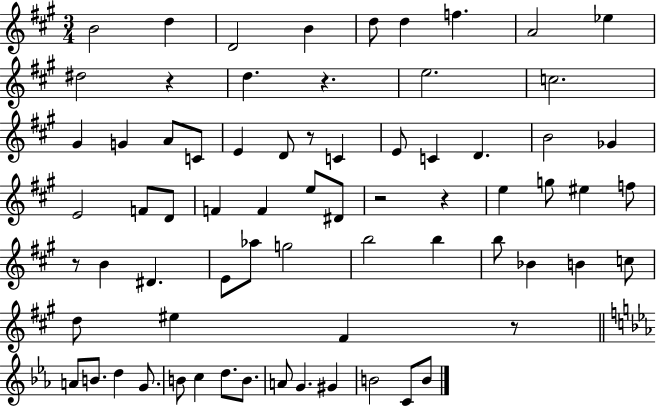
B4/h D5/q D4/h B4/q D5/e D5/q F5/q. A4/h Eb5/q D#5/h R/q D5/q. R/q. E5/h. C5/h. G#4/q G4/q A4/e C4/e E4/q D4/e R/e C4/q E4/e C4/q D4/q. B4/h Gb4/q E4/h F4/e D4/e F4/q F4/q E5/e D#4/e R/h R/q E5/q G5/e E#5/q F5/e R/e B4/q D#4/q. E4/e Ab5/e G5/h B5/h B5/q B5/e Bb4/q B4/q C5/e D5/e E#5/q F#4/q R/e A4/e B4/e. D5/q G4/e. B4/e C5/q D5/e. B4/e. A4/e G4/q. G#4/q B4/h C4/e B4/e